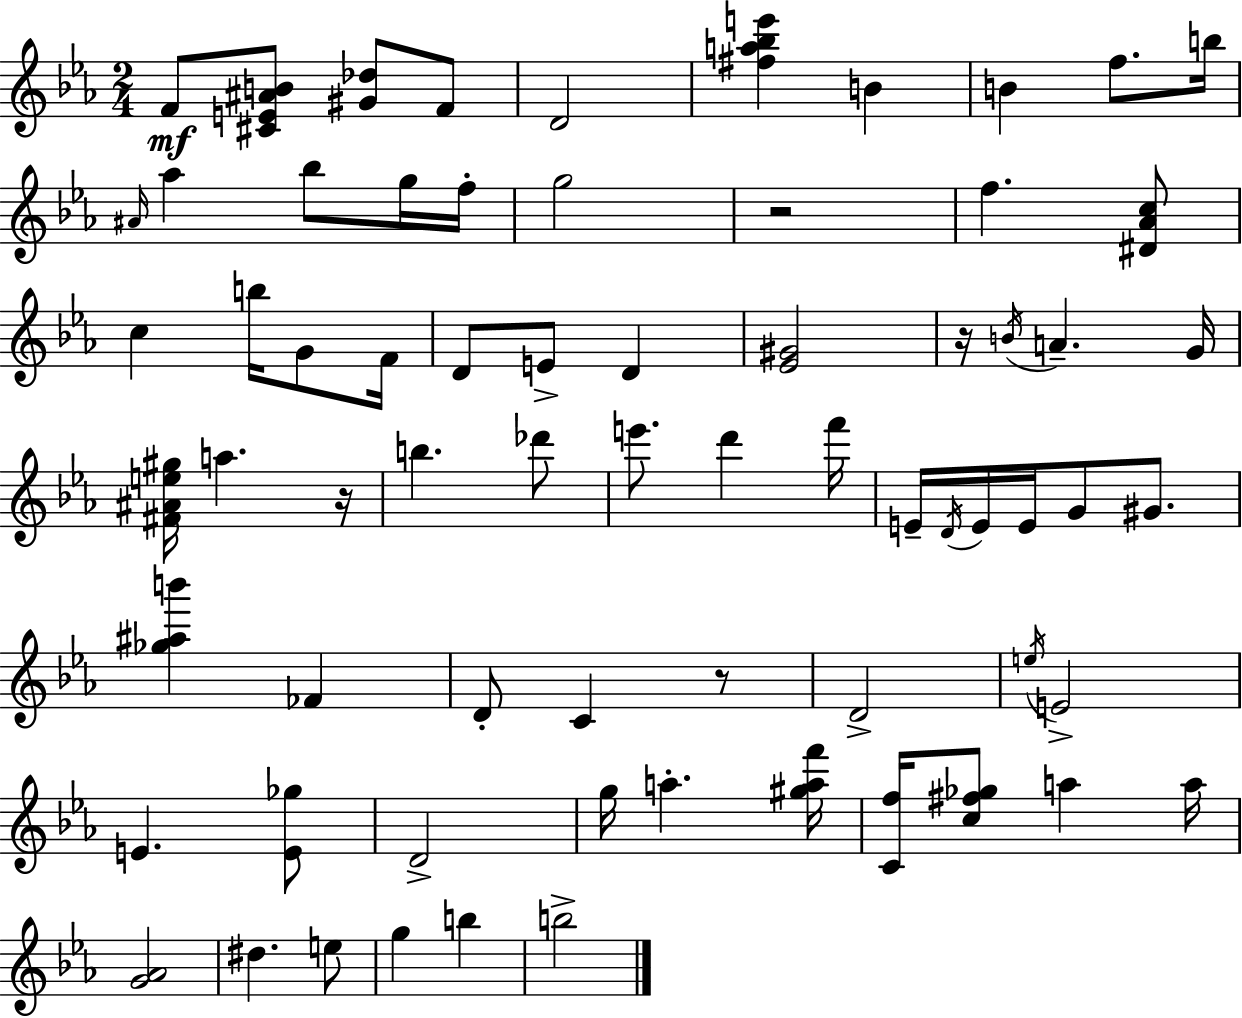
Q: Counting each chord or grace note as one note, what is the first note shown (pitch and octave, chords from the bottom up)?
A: F4